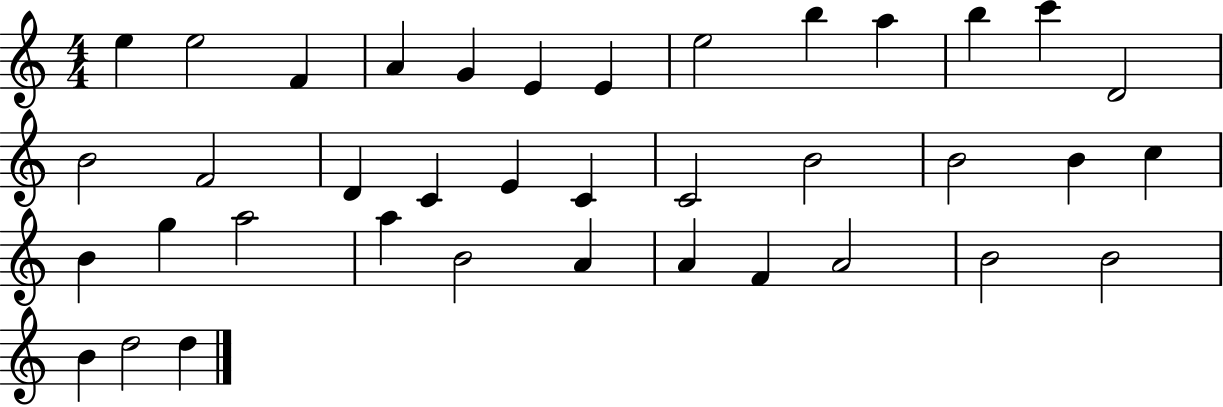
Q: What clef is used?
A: treble